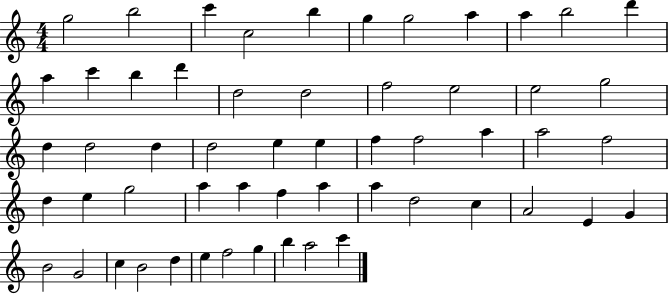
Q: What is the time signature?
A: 4/4